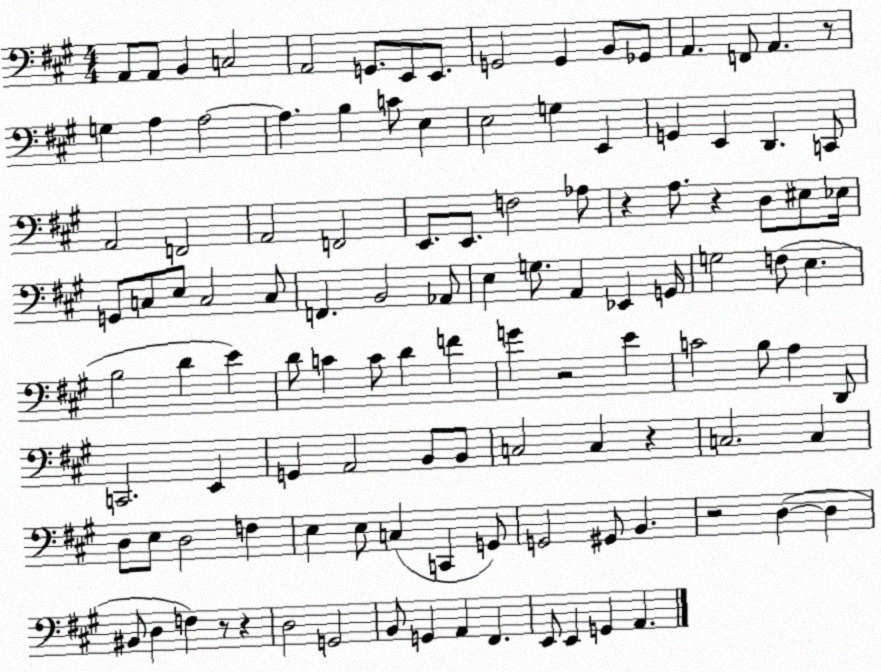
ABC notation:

X:1
T:
M:4/4
L:1/8
K:A clef=bass
A,, A,, B,,2 =C,4 | A,,4 =G,,3/2 E,, E,,3/2 | =G,,4 =G,,2 B,, _G,, | A,,3 =F,, A,,3 z |
=G,2 A,2 A,4- | A,3 B,2 =C E,2 | E,4 =G,2 E,,2 | =G,,2 E,,2 D,,3 =C,, |
A,,4 =F,,4 | A,,4 =F,,4 | E,,3/2 E,,3/2 =F,4 _A, | z2 A,3/2 z2 D, ^E, _E,/2 |
=G,, =C, E, =C,4 =C, | =F,,3 B,,4 _A,, | E,2 =G,3/2 A,,2 _E,,2 =G,,/2 | =G,4 (=F, E,3 |
B,4 D2 E2) | D =C2 =C D2 =F2 | =G2 z4 E2 | =C4 B, A,2 D,, |
=C,,6 E,,2 | =G,,2 A,,4 B,, B,, | =C,4 =C,2 z2 | =C,6 =C,2 |
D, E, D,4 =F,2 | E,2 E, (=C,2 =C,,2 =G,,) | =G,,4 ^G,, B,,3 | z4 (D,2- D,2 |
^B,, D,2 =F,2) z z2 | D,4 =G,,4 | B,, =G,,2 A,,2 F,,3 | E,, E,,2 =G,,2 A,,3 |]